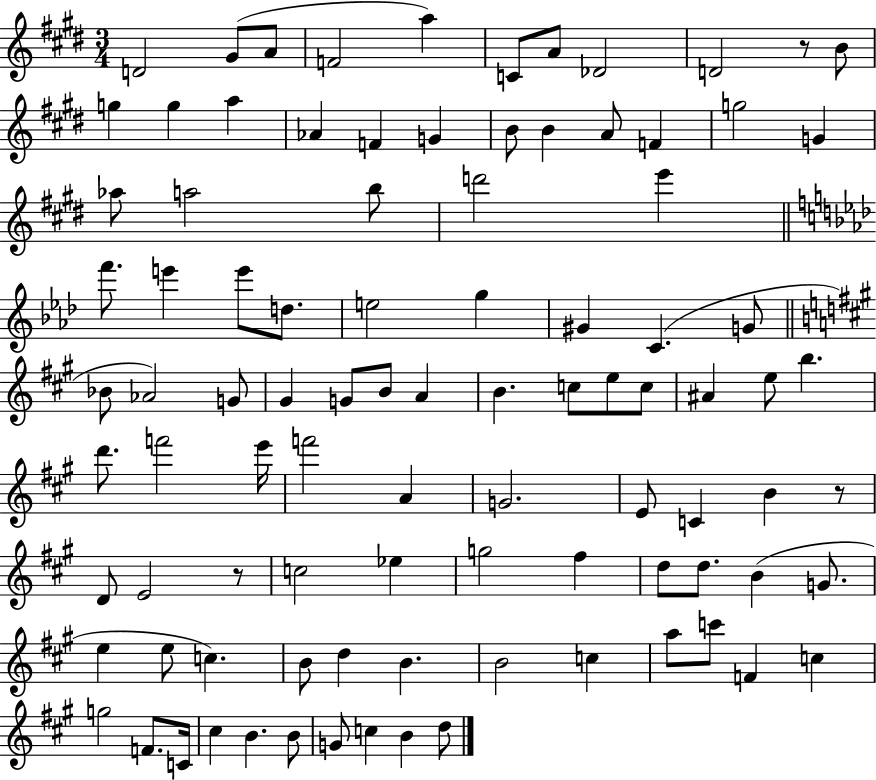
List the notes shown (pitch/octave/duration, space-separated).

D4/h G#4/e A4/e F4/h A5/q C4/e A4/e Db4/h D4/h R/e B4/e G5/q G5/q A5/q Ab4/q F4/q G4/q B4/e B4/q A4/e F4/q G5/h G4/q Ab5/e A5/h B5/e D6/h E6/q F6/e. E6/q E6/e D5/e. E5/h G5/q G#4/q C4/q. G4/e Bb4/e Ab4/h G4/e G#4/q G4/e B4/e A4/q B4/q. C5/e E5/e C5/e A#4/q E5/e B5/q. D6/e. F6/h E6/s F6/h A4/q G4/h. E4/e C4/q B4/q R/e D4/e E4/h R/e C5/h Eb5/q G5/h F#5/q D5/e D5/e. B4/q G4/e. E5/q E5/e C5/q. B4/e D5/q B4/q. B4/h C5/q A5/e C6/e F4/q C5/q G5/h F4/e. C4/s C#5/q B4/q. B4/e G4/e C5/q B4/q D5/e